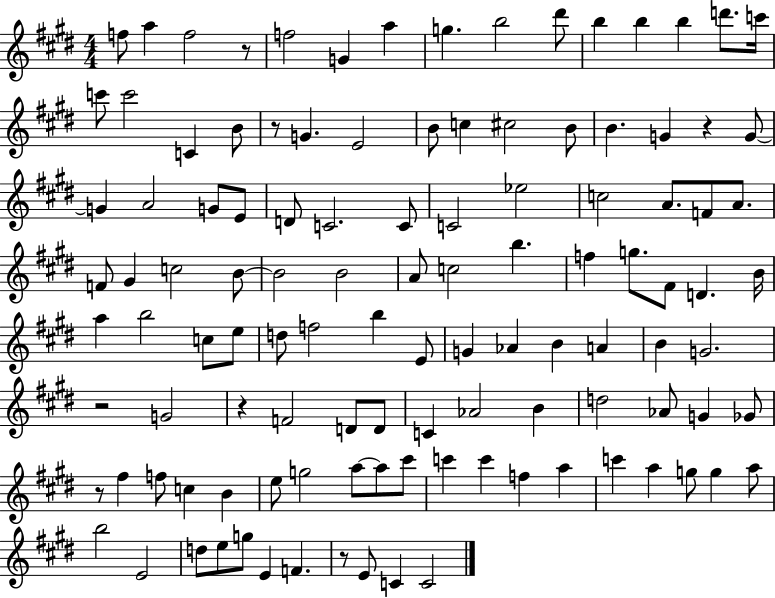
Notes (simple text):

F5/e A5/q F5/h R/e F5/h G4/q A5/q G5/q. B5/h D#6/e B5/q B5/q B5/q D6/e. C6/s C6/e C6/h C4/q B4/e R/e G4/q. E4/h B4/e C5/q C#5/h B4/e B4/q. G4/q R/q G4/e G4/q A4/h G4/e E4/e D4/e C4/h. C4/e C4/h Eb5/h C5/h A4/e. F4/e A4/e. F4/e G#4/q C5/h B4/e B4/h B4/h A4/e C5/h B5/q. F5/q G5/e. F#4/e D4/q. B4/s A5/q B5/h C5/e E5/e D5/e F5/h B5/q E4/e G4/q Ab4/q B4/q A4/q B4/q G4/h. R/h G4/h R/q F4/h D4/e D4/e C4/q Ab4/h B4/q D5/h Ab4/e G4/q Gb4/e R/e F#5/q F5/e C5/q B4/q E5/e G5/h A5/e A5/e C#6/e C6/q C6/q F5/q A5/q C6/q A5/q G5/e G5/q A5/e B5/h E4/h D5/e E5/e G5/e E4/q F4/q. R/e E4/e C4/q C4/h